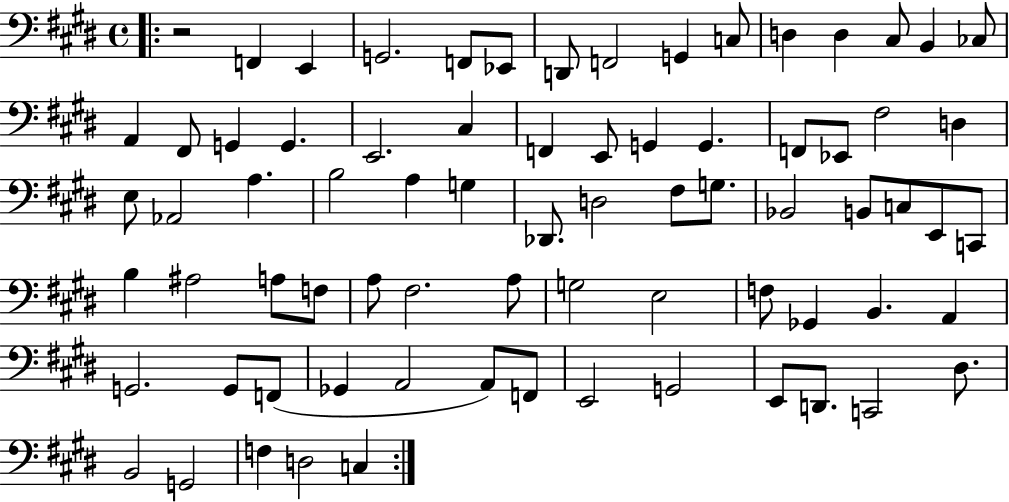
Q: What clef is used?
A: bass